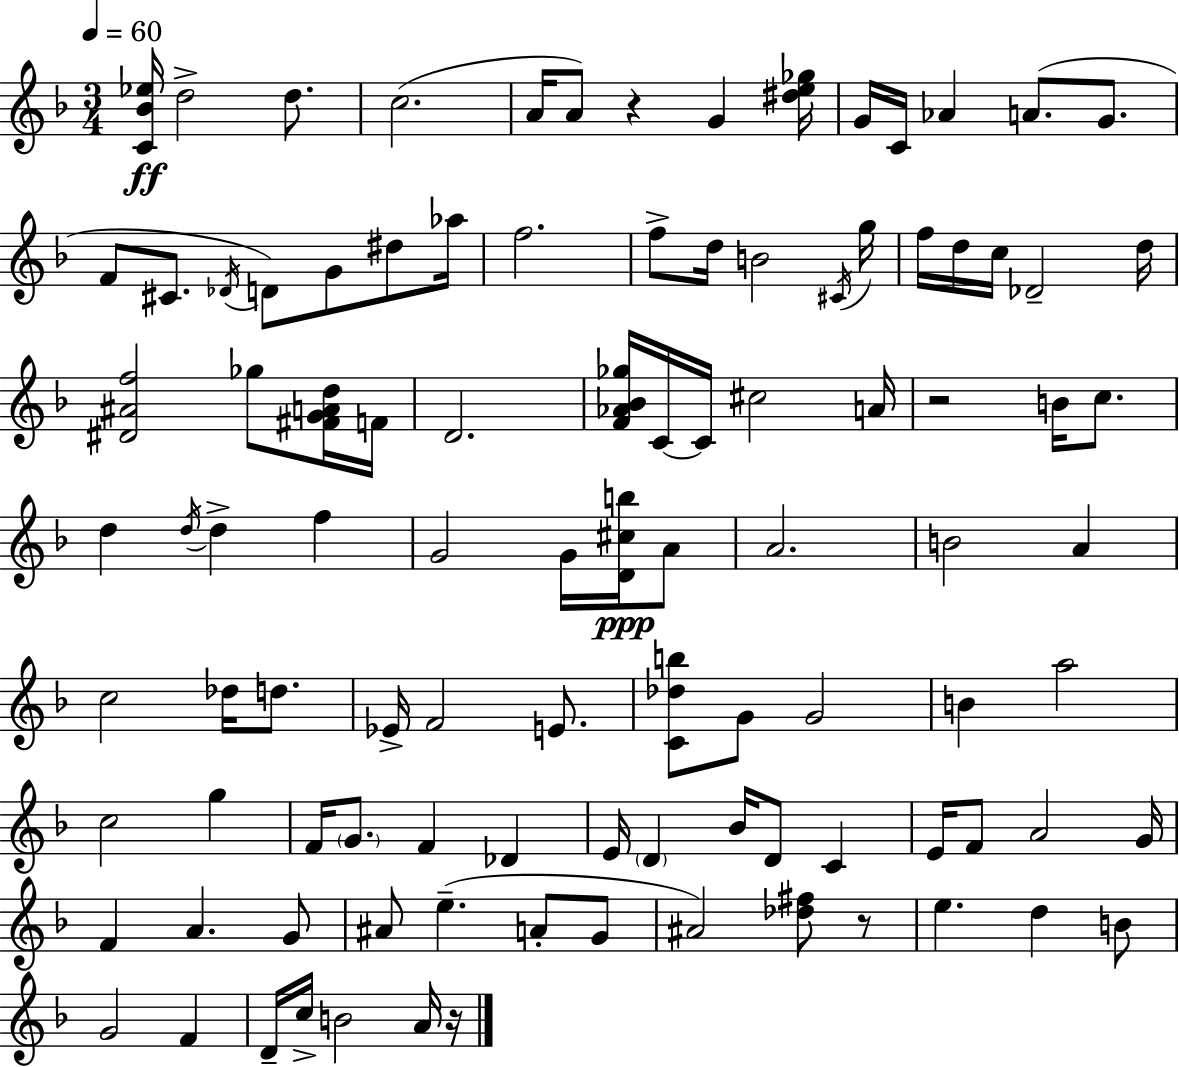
[C4,Bb4,Eb5]/s D5/h D5/e. C5/h. A4/s A4/e R/q G4/q [D#5,E5,Gb5]/s G4/s C4/s Ab4/q A4/e. G4/e. F4/e C#4/e. {Db4/s} D4/e G4/e D#5/e Ab5/s F5/h. F5/e D5/s B4/h {C#4/s} G5/s F5/s D5/s C5/s Db4/h D5/s [D#4,A#4,F5]/h Gb5/e [F#4,G4,A4,D5]/s F4/s D4/h. [F4,Ab4,Bb4,Gb5]/s C4/s C4/s C#5/h A4/s R/h B4/s C5/e. D5/q {D5/s} D5/q F5/q G4/h G4/s [D4,C#5,B5]/s A4/e A4/h. B4/h A4/q C5/h Db5/s D5/e. Eb4/s F4/h E4/e. [C4,Db5,B5]/e G4/e G4/h B4/q A5/h C5/h G5/q F4/s G4/e. F4/q Db4/q E4/s D4/q Bb4/s D4/e C4/q E4/s F4/e A4/h G4/s F4/q A4/q. G4/e A#4/e E5/q. A4/e G4/e A#4/h [Db5,F#5]/e R/e E5/q. D5/q B4/e G4/h F4/q D4/s C5/s B4/h A4/s R/s